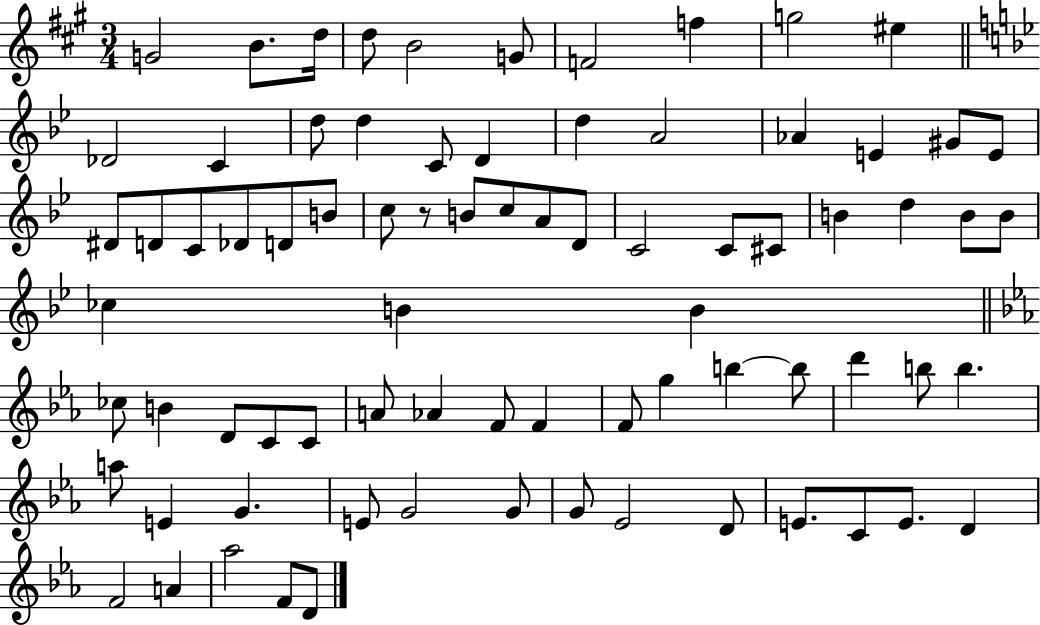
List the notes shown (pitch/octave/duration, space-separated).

G4/h B4/e. D5/s D5/e B4/h G4/e F4/h F5/q G5/h E#5/q Db4/h C4/q D5/e D5/q C4/e D4/q D5/q A4/h Ab4/q E4/q G#4/e E4/e D#4/e D4/e C4/e Db4/e D4/e B4/e C5/e R/e B4/e C5/e A4/e D4/e C4/h C4/e C#4/e B4/q D5/q B4/e B4/e Cb5/q B4/q B4/q Cb5/e B4/q D4/e C4/e C4/e A4/e Ab4/q F4/e F4/q F4/e G5/q B5/q B5/e D6/q B5/e B5/q. A5/e E4/q G4/q. E4/e G4/h G4/e G4/e Eb4/h D4/e E4/e. C4/e E4/e. D4/q F4/h A4/q Ab5/h F4/e D4/e